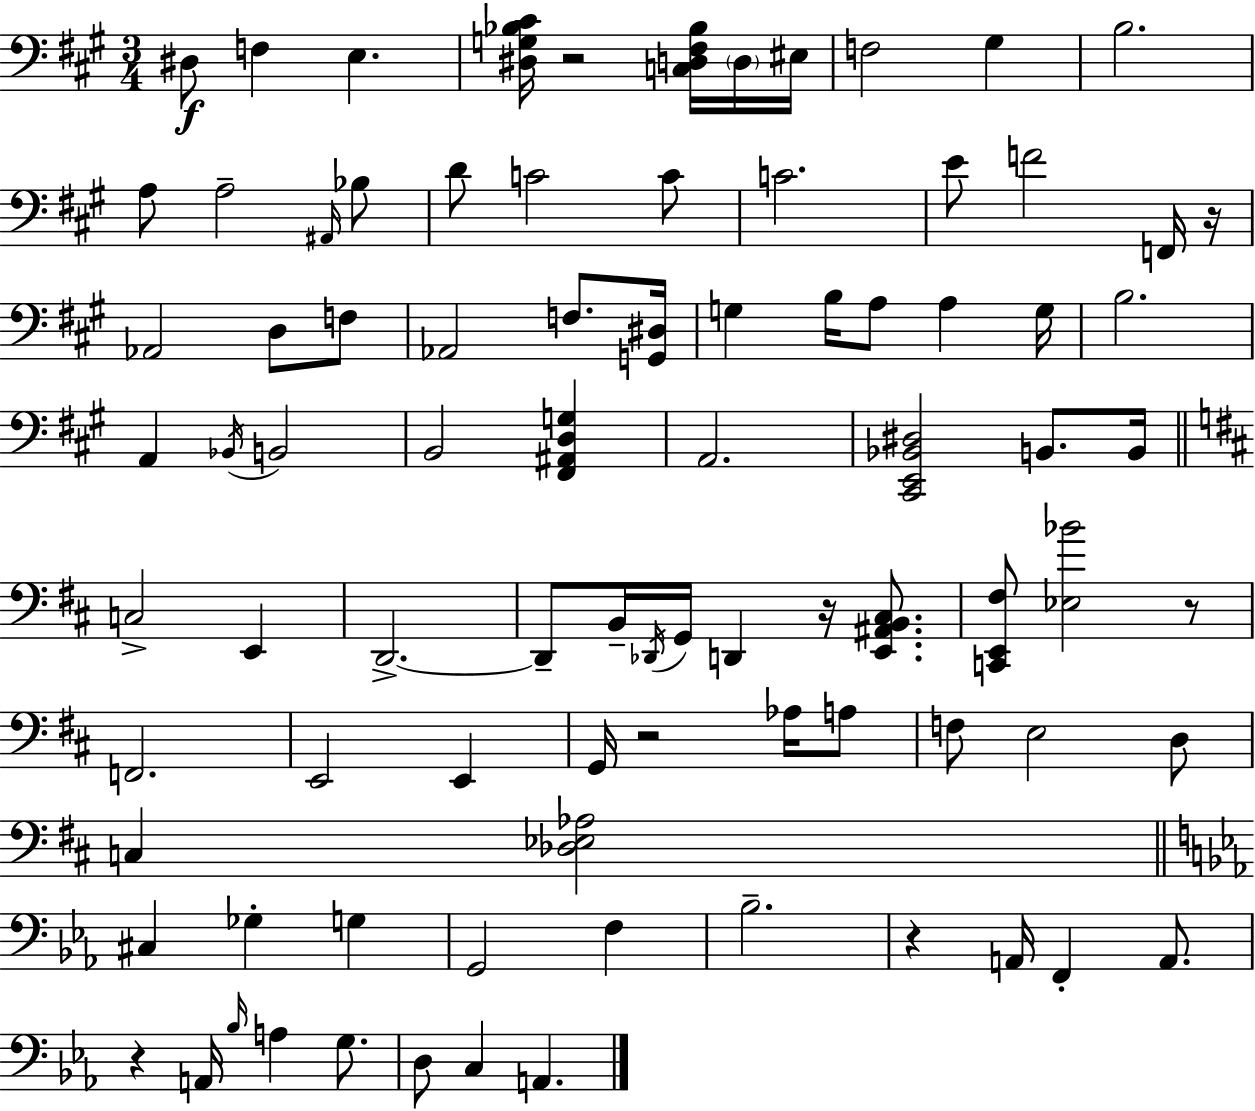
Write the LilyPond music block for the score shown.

{
  \clef bass
  \numericTimeSignature
  \time 3/4
  \key a \major
  dis8\f f4 e4. | <dis g bes cis'>16 r2 <c d fis bes>16 \parenthesize d16 eis16 | f2 gis4 | b2. | \break a8 a2-- \grace { ais,16 } bes8 | d'8 c'2 c'8 | c'2. | e'8 f'2 f,16 r16 | \break aes,2 d8 f8 | aes,2 f8. <g, dis>16 | g4 b16 a8 a4 g16 | b2. | \break a,4 \acciaccatura { bes,16 } b,2 | b,2 <fis, ais, d g>4 | a,2. | <cis, e, bes, dis>2 b,8. b,16 | \break \bar "||" \break \key b \minor c2-> e,4 | d,2.->~ | d,8-- b,16-- \acciaccatura { des,16 } g,16 d,4 r16 <e, ais, b, cis>8. | <c, e, fis>8 <ees bes'>2 r8 | \break f,2. | e,2 e,4 | g,16 r2 aes16 a8 | f8 e2 d8 | \break c4 <des ees aes>2 | \bar "||" \break \key ees \major cis4 ges4-. g4 | g,2 f4 | bes2.-- | r4 a,16 f,4-. a,8. | \break r4 a,16 \grace { bes16 } a4 g8. | d8 c4 a,4. | \bar "|."
}